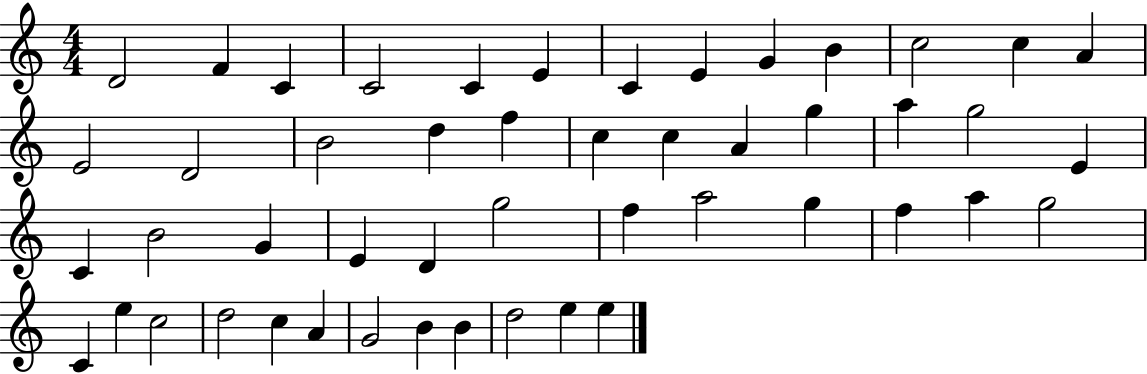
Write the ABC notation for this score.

X:1
T:
M:4/4
L:1/8
K:C
D4 F2 C2 | C4 C2 E2 | C2 E2 G2 B2 | c4 c2 A2 |
E4 D4 | B4 d2 f2 | c2 c2 A2 g2 | a2 g4 E2 |
C2 B4 G2 | E2 D2 g4 | f2 a4 g2 | f2 a2 g4 |
C2 e2 c4 | d4 c2 A2 | G4 B2 B2 | d4 e2 e2 |]